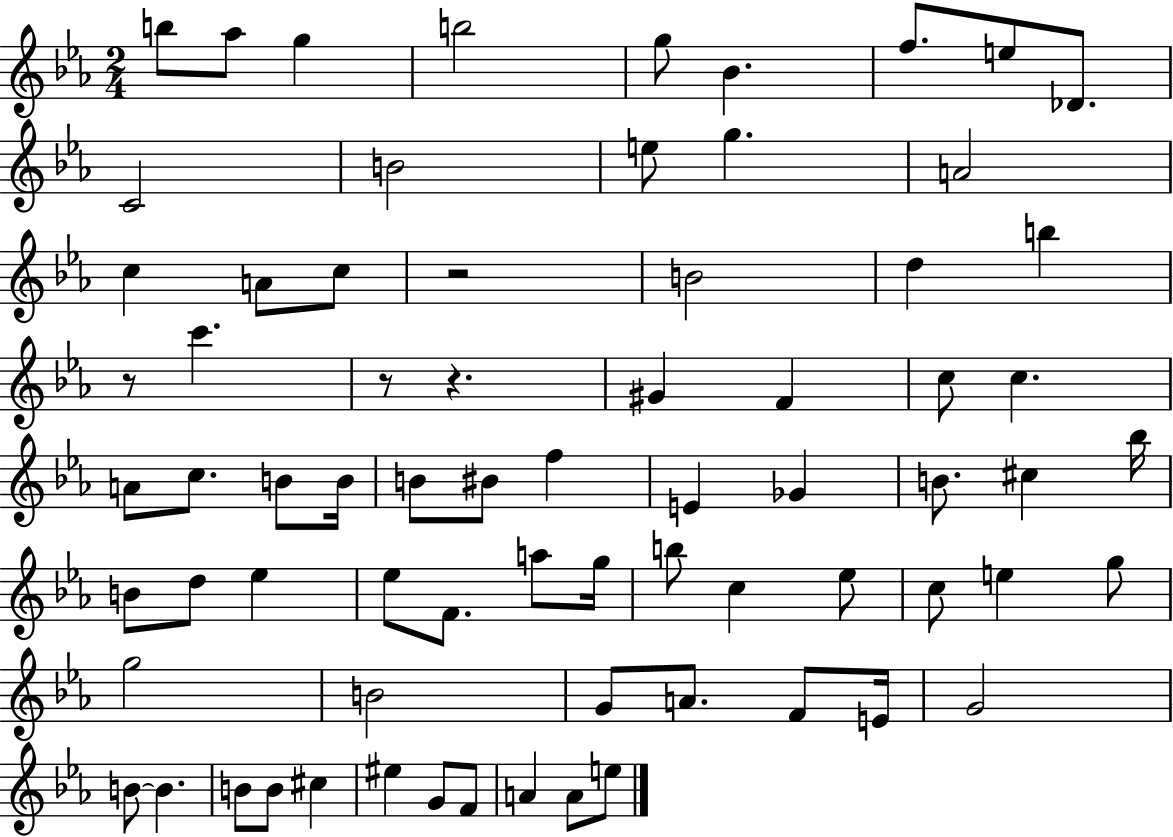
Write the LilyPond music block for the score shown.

{
  \clef treble
  \numericTimeSignature
  \time 2/4
  \key ees \major
  b''8 aes''8 g''4 | b''2 | g''8 bes'4. | f''8. e''8 des'8. | \break c'2 | b'2 | e''8 g''4. | a'2 | \break c''4 a'8 c''8 | r2 | b'2 | d''4 b''4 | \break r8 c'''4. | r8 r4. | gis'4 f'4 | c''8 c''4. | \break a'8 c''8. b'8 b'16 | b'8 bis'8 f''4 | e'4 ges'4 | b'8. cis''4 bes''16 | \break b'8 d''8 ees''4 | ees''8 f'8. a''8 g''16 | b''8 c''4 ees''8 | c''8 e''4 g''8 | \break g''2 | b'2 | g'8 a'8. f'8 e'16 | g'2 | \break b'8~ b'4. | b'8 b'8 cis''4 | eis''4 g'8 f'8 | a'4 a'8 e''8 | \break \bar "|."
}